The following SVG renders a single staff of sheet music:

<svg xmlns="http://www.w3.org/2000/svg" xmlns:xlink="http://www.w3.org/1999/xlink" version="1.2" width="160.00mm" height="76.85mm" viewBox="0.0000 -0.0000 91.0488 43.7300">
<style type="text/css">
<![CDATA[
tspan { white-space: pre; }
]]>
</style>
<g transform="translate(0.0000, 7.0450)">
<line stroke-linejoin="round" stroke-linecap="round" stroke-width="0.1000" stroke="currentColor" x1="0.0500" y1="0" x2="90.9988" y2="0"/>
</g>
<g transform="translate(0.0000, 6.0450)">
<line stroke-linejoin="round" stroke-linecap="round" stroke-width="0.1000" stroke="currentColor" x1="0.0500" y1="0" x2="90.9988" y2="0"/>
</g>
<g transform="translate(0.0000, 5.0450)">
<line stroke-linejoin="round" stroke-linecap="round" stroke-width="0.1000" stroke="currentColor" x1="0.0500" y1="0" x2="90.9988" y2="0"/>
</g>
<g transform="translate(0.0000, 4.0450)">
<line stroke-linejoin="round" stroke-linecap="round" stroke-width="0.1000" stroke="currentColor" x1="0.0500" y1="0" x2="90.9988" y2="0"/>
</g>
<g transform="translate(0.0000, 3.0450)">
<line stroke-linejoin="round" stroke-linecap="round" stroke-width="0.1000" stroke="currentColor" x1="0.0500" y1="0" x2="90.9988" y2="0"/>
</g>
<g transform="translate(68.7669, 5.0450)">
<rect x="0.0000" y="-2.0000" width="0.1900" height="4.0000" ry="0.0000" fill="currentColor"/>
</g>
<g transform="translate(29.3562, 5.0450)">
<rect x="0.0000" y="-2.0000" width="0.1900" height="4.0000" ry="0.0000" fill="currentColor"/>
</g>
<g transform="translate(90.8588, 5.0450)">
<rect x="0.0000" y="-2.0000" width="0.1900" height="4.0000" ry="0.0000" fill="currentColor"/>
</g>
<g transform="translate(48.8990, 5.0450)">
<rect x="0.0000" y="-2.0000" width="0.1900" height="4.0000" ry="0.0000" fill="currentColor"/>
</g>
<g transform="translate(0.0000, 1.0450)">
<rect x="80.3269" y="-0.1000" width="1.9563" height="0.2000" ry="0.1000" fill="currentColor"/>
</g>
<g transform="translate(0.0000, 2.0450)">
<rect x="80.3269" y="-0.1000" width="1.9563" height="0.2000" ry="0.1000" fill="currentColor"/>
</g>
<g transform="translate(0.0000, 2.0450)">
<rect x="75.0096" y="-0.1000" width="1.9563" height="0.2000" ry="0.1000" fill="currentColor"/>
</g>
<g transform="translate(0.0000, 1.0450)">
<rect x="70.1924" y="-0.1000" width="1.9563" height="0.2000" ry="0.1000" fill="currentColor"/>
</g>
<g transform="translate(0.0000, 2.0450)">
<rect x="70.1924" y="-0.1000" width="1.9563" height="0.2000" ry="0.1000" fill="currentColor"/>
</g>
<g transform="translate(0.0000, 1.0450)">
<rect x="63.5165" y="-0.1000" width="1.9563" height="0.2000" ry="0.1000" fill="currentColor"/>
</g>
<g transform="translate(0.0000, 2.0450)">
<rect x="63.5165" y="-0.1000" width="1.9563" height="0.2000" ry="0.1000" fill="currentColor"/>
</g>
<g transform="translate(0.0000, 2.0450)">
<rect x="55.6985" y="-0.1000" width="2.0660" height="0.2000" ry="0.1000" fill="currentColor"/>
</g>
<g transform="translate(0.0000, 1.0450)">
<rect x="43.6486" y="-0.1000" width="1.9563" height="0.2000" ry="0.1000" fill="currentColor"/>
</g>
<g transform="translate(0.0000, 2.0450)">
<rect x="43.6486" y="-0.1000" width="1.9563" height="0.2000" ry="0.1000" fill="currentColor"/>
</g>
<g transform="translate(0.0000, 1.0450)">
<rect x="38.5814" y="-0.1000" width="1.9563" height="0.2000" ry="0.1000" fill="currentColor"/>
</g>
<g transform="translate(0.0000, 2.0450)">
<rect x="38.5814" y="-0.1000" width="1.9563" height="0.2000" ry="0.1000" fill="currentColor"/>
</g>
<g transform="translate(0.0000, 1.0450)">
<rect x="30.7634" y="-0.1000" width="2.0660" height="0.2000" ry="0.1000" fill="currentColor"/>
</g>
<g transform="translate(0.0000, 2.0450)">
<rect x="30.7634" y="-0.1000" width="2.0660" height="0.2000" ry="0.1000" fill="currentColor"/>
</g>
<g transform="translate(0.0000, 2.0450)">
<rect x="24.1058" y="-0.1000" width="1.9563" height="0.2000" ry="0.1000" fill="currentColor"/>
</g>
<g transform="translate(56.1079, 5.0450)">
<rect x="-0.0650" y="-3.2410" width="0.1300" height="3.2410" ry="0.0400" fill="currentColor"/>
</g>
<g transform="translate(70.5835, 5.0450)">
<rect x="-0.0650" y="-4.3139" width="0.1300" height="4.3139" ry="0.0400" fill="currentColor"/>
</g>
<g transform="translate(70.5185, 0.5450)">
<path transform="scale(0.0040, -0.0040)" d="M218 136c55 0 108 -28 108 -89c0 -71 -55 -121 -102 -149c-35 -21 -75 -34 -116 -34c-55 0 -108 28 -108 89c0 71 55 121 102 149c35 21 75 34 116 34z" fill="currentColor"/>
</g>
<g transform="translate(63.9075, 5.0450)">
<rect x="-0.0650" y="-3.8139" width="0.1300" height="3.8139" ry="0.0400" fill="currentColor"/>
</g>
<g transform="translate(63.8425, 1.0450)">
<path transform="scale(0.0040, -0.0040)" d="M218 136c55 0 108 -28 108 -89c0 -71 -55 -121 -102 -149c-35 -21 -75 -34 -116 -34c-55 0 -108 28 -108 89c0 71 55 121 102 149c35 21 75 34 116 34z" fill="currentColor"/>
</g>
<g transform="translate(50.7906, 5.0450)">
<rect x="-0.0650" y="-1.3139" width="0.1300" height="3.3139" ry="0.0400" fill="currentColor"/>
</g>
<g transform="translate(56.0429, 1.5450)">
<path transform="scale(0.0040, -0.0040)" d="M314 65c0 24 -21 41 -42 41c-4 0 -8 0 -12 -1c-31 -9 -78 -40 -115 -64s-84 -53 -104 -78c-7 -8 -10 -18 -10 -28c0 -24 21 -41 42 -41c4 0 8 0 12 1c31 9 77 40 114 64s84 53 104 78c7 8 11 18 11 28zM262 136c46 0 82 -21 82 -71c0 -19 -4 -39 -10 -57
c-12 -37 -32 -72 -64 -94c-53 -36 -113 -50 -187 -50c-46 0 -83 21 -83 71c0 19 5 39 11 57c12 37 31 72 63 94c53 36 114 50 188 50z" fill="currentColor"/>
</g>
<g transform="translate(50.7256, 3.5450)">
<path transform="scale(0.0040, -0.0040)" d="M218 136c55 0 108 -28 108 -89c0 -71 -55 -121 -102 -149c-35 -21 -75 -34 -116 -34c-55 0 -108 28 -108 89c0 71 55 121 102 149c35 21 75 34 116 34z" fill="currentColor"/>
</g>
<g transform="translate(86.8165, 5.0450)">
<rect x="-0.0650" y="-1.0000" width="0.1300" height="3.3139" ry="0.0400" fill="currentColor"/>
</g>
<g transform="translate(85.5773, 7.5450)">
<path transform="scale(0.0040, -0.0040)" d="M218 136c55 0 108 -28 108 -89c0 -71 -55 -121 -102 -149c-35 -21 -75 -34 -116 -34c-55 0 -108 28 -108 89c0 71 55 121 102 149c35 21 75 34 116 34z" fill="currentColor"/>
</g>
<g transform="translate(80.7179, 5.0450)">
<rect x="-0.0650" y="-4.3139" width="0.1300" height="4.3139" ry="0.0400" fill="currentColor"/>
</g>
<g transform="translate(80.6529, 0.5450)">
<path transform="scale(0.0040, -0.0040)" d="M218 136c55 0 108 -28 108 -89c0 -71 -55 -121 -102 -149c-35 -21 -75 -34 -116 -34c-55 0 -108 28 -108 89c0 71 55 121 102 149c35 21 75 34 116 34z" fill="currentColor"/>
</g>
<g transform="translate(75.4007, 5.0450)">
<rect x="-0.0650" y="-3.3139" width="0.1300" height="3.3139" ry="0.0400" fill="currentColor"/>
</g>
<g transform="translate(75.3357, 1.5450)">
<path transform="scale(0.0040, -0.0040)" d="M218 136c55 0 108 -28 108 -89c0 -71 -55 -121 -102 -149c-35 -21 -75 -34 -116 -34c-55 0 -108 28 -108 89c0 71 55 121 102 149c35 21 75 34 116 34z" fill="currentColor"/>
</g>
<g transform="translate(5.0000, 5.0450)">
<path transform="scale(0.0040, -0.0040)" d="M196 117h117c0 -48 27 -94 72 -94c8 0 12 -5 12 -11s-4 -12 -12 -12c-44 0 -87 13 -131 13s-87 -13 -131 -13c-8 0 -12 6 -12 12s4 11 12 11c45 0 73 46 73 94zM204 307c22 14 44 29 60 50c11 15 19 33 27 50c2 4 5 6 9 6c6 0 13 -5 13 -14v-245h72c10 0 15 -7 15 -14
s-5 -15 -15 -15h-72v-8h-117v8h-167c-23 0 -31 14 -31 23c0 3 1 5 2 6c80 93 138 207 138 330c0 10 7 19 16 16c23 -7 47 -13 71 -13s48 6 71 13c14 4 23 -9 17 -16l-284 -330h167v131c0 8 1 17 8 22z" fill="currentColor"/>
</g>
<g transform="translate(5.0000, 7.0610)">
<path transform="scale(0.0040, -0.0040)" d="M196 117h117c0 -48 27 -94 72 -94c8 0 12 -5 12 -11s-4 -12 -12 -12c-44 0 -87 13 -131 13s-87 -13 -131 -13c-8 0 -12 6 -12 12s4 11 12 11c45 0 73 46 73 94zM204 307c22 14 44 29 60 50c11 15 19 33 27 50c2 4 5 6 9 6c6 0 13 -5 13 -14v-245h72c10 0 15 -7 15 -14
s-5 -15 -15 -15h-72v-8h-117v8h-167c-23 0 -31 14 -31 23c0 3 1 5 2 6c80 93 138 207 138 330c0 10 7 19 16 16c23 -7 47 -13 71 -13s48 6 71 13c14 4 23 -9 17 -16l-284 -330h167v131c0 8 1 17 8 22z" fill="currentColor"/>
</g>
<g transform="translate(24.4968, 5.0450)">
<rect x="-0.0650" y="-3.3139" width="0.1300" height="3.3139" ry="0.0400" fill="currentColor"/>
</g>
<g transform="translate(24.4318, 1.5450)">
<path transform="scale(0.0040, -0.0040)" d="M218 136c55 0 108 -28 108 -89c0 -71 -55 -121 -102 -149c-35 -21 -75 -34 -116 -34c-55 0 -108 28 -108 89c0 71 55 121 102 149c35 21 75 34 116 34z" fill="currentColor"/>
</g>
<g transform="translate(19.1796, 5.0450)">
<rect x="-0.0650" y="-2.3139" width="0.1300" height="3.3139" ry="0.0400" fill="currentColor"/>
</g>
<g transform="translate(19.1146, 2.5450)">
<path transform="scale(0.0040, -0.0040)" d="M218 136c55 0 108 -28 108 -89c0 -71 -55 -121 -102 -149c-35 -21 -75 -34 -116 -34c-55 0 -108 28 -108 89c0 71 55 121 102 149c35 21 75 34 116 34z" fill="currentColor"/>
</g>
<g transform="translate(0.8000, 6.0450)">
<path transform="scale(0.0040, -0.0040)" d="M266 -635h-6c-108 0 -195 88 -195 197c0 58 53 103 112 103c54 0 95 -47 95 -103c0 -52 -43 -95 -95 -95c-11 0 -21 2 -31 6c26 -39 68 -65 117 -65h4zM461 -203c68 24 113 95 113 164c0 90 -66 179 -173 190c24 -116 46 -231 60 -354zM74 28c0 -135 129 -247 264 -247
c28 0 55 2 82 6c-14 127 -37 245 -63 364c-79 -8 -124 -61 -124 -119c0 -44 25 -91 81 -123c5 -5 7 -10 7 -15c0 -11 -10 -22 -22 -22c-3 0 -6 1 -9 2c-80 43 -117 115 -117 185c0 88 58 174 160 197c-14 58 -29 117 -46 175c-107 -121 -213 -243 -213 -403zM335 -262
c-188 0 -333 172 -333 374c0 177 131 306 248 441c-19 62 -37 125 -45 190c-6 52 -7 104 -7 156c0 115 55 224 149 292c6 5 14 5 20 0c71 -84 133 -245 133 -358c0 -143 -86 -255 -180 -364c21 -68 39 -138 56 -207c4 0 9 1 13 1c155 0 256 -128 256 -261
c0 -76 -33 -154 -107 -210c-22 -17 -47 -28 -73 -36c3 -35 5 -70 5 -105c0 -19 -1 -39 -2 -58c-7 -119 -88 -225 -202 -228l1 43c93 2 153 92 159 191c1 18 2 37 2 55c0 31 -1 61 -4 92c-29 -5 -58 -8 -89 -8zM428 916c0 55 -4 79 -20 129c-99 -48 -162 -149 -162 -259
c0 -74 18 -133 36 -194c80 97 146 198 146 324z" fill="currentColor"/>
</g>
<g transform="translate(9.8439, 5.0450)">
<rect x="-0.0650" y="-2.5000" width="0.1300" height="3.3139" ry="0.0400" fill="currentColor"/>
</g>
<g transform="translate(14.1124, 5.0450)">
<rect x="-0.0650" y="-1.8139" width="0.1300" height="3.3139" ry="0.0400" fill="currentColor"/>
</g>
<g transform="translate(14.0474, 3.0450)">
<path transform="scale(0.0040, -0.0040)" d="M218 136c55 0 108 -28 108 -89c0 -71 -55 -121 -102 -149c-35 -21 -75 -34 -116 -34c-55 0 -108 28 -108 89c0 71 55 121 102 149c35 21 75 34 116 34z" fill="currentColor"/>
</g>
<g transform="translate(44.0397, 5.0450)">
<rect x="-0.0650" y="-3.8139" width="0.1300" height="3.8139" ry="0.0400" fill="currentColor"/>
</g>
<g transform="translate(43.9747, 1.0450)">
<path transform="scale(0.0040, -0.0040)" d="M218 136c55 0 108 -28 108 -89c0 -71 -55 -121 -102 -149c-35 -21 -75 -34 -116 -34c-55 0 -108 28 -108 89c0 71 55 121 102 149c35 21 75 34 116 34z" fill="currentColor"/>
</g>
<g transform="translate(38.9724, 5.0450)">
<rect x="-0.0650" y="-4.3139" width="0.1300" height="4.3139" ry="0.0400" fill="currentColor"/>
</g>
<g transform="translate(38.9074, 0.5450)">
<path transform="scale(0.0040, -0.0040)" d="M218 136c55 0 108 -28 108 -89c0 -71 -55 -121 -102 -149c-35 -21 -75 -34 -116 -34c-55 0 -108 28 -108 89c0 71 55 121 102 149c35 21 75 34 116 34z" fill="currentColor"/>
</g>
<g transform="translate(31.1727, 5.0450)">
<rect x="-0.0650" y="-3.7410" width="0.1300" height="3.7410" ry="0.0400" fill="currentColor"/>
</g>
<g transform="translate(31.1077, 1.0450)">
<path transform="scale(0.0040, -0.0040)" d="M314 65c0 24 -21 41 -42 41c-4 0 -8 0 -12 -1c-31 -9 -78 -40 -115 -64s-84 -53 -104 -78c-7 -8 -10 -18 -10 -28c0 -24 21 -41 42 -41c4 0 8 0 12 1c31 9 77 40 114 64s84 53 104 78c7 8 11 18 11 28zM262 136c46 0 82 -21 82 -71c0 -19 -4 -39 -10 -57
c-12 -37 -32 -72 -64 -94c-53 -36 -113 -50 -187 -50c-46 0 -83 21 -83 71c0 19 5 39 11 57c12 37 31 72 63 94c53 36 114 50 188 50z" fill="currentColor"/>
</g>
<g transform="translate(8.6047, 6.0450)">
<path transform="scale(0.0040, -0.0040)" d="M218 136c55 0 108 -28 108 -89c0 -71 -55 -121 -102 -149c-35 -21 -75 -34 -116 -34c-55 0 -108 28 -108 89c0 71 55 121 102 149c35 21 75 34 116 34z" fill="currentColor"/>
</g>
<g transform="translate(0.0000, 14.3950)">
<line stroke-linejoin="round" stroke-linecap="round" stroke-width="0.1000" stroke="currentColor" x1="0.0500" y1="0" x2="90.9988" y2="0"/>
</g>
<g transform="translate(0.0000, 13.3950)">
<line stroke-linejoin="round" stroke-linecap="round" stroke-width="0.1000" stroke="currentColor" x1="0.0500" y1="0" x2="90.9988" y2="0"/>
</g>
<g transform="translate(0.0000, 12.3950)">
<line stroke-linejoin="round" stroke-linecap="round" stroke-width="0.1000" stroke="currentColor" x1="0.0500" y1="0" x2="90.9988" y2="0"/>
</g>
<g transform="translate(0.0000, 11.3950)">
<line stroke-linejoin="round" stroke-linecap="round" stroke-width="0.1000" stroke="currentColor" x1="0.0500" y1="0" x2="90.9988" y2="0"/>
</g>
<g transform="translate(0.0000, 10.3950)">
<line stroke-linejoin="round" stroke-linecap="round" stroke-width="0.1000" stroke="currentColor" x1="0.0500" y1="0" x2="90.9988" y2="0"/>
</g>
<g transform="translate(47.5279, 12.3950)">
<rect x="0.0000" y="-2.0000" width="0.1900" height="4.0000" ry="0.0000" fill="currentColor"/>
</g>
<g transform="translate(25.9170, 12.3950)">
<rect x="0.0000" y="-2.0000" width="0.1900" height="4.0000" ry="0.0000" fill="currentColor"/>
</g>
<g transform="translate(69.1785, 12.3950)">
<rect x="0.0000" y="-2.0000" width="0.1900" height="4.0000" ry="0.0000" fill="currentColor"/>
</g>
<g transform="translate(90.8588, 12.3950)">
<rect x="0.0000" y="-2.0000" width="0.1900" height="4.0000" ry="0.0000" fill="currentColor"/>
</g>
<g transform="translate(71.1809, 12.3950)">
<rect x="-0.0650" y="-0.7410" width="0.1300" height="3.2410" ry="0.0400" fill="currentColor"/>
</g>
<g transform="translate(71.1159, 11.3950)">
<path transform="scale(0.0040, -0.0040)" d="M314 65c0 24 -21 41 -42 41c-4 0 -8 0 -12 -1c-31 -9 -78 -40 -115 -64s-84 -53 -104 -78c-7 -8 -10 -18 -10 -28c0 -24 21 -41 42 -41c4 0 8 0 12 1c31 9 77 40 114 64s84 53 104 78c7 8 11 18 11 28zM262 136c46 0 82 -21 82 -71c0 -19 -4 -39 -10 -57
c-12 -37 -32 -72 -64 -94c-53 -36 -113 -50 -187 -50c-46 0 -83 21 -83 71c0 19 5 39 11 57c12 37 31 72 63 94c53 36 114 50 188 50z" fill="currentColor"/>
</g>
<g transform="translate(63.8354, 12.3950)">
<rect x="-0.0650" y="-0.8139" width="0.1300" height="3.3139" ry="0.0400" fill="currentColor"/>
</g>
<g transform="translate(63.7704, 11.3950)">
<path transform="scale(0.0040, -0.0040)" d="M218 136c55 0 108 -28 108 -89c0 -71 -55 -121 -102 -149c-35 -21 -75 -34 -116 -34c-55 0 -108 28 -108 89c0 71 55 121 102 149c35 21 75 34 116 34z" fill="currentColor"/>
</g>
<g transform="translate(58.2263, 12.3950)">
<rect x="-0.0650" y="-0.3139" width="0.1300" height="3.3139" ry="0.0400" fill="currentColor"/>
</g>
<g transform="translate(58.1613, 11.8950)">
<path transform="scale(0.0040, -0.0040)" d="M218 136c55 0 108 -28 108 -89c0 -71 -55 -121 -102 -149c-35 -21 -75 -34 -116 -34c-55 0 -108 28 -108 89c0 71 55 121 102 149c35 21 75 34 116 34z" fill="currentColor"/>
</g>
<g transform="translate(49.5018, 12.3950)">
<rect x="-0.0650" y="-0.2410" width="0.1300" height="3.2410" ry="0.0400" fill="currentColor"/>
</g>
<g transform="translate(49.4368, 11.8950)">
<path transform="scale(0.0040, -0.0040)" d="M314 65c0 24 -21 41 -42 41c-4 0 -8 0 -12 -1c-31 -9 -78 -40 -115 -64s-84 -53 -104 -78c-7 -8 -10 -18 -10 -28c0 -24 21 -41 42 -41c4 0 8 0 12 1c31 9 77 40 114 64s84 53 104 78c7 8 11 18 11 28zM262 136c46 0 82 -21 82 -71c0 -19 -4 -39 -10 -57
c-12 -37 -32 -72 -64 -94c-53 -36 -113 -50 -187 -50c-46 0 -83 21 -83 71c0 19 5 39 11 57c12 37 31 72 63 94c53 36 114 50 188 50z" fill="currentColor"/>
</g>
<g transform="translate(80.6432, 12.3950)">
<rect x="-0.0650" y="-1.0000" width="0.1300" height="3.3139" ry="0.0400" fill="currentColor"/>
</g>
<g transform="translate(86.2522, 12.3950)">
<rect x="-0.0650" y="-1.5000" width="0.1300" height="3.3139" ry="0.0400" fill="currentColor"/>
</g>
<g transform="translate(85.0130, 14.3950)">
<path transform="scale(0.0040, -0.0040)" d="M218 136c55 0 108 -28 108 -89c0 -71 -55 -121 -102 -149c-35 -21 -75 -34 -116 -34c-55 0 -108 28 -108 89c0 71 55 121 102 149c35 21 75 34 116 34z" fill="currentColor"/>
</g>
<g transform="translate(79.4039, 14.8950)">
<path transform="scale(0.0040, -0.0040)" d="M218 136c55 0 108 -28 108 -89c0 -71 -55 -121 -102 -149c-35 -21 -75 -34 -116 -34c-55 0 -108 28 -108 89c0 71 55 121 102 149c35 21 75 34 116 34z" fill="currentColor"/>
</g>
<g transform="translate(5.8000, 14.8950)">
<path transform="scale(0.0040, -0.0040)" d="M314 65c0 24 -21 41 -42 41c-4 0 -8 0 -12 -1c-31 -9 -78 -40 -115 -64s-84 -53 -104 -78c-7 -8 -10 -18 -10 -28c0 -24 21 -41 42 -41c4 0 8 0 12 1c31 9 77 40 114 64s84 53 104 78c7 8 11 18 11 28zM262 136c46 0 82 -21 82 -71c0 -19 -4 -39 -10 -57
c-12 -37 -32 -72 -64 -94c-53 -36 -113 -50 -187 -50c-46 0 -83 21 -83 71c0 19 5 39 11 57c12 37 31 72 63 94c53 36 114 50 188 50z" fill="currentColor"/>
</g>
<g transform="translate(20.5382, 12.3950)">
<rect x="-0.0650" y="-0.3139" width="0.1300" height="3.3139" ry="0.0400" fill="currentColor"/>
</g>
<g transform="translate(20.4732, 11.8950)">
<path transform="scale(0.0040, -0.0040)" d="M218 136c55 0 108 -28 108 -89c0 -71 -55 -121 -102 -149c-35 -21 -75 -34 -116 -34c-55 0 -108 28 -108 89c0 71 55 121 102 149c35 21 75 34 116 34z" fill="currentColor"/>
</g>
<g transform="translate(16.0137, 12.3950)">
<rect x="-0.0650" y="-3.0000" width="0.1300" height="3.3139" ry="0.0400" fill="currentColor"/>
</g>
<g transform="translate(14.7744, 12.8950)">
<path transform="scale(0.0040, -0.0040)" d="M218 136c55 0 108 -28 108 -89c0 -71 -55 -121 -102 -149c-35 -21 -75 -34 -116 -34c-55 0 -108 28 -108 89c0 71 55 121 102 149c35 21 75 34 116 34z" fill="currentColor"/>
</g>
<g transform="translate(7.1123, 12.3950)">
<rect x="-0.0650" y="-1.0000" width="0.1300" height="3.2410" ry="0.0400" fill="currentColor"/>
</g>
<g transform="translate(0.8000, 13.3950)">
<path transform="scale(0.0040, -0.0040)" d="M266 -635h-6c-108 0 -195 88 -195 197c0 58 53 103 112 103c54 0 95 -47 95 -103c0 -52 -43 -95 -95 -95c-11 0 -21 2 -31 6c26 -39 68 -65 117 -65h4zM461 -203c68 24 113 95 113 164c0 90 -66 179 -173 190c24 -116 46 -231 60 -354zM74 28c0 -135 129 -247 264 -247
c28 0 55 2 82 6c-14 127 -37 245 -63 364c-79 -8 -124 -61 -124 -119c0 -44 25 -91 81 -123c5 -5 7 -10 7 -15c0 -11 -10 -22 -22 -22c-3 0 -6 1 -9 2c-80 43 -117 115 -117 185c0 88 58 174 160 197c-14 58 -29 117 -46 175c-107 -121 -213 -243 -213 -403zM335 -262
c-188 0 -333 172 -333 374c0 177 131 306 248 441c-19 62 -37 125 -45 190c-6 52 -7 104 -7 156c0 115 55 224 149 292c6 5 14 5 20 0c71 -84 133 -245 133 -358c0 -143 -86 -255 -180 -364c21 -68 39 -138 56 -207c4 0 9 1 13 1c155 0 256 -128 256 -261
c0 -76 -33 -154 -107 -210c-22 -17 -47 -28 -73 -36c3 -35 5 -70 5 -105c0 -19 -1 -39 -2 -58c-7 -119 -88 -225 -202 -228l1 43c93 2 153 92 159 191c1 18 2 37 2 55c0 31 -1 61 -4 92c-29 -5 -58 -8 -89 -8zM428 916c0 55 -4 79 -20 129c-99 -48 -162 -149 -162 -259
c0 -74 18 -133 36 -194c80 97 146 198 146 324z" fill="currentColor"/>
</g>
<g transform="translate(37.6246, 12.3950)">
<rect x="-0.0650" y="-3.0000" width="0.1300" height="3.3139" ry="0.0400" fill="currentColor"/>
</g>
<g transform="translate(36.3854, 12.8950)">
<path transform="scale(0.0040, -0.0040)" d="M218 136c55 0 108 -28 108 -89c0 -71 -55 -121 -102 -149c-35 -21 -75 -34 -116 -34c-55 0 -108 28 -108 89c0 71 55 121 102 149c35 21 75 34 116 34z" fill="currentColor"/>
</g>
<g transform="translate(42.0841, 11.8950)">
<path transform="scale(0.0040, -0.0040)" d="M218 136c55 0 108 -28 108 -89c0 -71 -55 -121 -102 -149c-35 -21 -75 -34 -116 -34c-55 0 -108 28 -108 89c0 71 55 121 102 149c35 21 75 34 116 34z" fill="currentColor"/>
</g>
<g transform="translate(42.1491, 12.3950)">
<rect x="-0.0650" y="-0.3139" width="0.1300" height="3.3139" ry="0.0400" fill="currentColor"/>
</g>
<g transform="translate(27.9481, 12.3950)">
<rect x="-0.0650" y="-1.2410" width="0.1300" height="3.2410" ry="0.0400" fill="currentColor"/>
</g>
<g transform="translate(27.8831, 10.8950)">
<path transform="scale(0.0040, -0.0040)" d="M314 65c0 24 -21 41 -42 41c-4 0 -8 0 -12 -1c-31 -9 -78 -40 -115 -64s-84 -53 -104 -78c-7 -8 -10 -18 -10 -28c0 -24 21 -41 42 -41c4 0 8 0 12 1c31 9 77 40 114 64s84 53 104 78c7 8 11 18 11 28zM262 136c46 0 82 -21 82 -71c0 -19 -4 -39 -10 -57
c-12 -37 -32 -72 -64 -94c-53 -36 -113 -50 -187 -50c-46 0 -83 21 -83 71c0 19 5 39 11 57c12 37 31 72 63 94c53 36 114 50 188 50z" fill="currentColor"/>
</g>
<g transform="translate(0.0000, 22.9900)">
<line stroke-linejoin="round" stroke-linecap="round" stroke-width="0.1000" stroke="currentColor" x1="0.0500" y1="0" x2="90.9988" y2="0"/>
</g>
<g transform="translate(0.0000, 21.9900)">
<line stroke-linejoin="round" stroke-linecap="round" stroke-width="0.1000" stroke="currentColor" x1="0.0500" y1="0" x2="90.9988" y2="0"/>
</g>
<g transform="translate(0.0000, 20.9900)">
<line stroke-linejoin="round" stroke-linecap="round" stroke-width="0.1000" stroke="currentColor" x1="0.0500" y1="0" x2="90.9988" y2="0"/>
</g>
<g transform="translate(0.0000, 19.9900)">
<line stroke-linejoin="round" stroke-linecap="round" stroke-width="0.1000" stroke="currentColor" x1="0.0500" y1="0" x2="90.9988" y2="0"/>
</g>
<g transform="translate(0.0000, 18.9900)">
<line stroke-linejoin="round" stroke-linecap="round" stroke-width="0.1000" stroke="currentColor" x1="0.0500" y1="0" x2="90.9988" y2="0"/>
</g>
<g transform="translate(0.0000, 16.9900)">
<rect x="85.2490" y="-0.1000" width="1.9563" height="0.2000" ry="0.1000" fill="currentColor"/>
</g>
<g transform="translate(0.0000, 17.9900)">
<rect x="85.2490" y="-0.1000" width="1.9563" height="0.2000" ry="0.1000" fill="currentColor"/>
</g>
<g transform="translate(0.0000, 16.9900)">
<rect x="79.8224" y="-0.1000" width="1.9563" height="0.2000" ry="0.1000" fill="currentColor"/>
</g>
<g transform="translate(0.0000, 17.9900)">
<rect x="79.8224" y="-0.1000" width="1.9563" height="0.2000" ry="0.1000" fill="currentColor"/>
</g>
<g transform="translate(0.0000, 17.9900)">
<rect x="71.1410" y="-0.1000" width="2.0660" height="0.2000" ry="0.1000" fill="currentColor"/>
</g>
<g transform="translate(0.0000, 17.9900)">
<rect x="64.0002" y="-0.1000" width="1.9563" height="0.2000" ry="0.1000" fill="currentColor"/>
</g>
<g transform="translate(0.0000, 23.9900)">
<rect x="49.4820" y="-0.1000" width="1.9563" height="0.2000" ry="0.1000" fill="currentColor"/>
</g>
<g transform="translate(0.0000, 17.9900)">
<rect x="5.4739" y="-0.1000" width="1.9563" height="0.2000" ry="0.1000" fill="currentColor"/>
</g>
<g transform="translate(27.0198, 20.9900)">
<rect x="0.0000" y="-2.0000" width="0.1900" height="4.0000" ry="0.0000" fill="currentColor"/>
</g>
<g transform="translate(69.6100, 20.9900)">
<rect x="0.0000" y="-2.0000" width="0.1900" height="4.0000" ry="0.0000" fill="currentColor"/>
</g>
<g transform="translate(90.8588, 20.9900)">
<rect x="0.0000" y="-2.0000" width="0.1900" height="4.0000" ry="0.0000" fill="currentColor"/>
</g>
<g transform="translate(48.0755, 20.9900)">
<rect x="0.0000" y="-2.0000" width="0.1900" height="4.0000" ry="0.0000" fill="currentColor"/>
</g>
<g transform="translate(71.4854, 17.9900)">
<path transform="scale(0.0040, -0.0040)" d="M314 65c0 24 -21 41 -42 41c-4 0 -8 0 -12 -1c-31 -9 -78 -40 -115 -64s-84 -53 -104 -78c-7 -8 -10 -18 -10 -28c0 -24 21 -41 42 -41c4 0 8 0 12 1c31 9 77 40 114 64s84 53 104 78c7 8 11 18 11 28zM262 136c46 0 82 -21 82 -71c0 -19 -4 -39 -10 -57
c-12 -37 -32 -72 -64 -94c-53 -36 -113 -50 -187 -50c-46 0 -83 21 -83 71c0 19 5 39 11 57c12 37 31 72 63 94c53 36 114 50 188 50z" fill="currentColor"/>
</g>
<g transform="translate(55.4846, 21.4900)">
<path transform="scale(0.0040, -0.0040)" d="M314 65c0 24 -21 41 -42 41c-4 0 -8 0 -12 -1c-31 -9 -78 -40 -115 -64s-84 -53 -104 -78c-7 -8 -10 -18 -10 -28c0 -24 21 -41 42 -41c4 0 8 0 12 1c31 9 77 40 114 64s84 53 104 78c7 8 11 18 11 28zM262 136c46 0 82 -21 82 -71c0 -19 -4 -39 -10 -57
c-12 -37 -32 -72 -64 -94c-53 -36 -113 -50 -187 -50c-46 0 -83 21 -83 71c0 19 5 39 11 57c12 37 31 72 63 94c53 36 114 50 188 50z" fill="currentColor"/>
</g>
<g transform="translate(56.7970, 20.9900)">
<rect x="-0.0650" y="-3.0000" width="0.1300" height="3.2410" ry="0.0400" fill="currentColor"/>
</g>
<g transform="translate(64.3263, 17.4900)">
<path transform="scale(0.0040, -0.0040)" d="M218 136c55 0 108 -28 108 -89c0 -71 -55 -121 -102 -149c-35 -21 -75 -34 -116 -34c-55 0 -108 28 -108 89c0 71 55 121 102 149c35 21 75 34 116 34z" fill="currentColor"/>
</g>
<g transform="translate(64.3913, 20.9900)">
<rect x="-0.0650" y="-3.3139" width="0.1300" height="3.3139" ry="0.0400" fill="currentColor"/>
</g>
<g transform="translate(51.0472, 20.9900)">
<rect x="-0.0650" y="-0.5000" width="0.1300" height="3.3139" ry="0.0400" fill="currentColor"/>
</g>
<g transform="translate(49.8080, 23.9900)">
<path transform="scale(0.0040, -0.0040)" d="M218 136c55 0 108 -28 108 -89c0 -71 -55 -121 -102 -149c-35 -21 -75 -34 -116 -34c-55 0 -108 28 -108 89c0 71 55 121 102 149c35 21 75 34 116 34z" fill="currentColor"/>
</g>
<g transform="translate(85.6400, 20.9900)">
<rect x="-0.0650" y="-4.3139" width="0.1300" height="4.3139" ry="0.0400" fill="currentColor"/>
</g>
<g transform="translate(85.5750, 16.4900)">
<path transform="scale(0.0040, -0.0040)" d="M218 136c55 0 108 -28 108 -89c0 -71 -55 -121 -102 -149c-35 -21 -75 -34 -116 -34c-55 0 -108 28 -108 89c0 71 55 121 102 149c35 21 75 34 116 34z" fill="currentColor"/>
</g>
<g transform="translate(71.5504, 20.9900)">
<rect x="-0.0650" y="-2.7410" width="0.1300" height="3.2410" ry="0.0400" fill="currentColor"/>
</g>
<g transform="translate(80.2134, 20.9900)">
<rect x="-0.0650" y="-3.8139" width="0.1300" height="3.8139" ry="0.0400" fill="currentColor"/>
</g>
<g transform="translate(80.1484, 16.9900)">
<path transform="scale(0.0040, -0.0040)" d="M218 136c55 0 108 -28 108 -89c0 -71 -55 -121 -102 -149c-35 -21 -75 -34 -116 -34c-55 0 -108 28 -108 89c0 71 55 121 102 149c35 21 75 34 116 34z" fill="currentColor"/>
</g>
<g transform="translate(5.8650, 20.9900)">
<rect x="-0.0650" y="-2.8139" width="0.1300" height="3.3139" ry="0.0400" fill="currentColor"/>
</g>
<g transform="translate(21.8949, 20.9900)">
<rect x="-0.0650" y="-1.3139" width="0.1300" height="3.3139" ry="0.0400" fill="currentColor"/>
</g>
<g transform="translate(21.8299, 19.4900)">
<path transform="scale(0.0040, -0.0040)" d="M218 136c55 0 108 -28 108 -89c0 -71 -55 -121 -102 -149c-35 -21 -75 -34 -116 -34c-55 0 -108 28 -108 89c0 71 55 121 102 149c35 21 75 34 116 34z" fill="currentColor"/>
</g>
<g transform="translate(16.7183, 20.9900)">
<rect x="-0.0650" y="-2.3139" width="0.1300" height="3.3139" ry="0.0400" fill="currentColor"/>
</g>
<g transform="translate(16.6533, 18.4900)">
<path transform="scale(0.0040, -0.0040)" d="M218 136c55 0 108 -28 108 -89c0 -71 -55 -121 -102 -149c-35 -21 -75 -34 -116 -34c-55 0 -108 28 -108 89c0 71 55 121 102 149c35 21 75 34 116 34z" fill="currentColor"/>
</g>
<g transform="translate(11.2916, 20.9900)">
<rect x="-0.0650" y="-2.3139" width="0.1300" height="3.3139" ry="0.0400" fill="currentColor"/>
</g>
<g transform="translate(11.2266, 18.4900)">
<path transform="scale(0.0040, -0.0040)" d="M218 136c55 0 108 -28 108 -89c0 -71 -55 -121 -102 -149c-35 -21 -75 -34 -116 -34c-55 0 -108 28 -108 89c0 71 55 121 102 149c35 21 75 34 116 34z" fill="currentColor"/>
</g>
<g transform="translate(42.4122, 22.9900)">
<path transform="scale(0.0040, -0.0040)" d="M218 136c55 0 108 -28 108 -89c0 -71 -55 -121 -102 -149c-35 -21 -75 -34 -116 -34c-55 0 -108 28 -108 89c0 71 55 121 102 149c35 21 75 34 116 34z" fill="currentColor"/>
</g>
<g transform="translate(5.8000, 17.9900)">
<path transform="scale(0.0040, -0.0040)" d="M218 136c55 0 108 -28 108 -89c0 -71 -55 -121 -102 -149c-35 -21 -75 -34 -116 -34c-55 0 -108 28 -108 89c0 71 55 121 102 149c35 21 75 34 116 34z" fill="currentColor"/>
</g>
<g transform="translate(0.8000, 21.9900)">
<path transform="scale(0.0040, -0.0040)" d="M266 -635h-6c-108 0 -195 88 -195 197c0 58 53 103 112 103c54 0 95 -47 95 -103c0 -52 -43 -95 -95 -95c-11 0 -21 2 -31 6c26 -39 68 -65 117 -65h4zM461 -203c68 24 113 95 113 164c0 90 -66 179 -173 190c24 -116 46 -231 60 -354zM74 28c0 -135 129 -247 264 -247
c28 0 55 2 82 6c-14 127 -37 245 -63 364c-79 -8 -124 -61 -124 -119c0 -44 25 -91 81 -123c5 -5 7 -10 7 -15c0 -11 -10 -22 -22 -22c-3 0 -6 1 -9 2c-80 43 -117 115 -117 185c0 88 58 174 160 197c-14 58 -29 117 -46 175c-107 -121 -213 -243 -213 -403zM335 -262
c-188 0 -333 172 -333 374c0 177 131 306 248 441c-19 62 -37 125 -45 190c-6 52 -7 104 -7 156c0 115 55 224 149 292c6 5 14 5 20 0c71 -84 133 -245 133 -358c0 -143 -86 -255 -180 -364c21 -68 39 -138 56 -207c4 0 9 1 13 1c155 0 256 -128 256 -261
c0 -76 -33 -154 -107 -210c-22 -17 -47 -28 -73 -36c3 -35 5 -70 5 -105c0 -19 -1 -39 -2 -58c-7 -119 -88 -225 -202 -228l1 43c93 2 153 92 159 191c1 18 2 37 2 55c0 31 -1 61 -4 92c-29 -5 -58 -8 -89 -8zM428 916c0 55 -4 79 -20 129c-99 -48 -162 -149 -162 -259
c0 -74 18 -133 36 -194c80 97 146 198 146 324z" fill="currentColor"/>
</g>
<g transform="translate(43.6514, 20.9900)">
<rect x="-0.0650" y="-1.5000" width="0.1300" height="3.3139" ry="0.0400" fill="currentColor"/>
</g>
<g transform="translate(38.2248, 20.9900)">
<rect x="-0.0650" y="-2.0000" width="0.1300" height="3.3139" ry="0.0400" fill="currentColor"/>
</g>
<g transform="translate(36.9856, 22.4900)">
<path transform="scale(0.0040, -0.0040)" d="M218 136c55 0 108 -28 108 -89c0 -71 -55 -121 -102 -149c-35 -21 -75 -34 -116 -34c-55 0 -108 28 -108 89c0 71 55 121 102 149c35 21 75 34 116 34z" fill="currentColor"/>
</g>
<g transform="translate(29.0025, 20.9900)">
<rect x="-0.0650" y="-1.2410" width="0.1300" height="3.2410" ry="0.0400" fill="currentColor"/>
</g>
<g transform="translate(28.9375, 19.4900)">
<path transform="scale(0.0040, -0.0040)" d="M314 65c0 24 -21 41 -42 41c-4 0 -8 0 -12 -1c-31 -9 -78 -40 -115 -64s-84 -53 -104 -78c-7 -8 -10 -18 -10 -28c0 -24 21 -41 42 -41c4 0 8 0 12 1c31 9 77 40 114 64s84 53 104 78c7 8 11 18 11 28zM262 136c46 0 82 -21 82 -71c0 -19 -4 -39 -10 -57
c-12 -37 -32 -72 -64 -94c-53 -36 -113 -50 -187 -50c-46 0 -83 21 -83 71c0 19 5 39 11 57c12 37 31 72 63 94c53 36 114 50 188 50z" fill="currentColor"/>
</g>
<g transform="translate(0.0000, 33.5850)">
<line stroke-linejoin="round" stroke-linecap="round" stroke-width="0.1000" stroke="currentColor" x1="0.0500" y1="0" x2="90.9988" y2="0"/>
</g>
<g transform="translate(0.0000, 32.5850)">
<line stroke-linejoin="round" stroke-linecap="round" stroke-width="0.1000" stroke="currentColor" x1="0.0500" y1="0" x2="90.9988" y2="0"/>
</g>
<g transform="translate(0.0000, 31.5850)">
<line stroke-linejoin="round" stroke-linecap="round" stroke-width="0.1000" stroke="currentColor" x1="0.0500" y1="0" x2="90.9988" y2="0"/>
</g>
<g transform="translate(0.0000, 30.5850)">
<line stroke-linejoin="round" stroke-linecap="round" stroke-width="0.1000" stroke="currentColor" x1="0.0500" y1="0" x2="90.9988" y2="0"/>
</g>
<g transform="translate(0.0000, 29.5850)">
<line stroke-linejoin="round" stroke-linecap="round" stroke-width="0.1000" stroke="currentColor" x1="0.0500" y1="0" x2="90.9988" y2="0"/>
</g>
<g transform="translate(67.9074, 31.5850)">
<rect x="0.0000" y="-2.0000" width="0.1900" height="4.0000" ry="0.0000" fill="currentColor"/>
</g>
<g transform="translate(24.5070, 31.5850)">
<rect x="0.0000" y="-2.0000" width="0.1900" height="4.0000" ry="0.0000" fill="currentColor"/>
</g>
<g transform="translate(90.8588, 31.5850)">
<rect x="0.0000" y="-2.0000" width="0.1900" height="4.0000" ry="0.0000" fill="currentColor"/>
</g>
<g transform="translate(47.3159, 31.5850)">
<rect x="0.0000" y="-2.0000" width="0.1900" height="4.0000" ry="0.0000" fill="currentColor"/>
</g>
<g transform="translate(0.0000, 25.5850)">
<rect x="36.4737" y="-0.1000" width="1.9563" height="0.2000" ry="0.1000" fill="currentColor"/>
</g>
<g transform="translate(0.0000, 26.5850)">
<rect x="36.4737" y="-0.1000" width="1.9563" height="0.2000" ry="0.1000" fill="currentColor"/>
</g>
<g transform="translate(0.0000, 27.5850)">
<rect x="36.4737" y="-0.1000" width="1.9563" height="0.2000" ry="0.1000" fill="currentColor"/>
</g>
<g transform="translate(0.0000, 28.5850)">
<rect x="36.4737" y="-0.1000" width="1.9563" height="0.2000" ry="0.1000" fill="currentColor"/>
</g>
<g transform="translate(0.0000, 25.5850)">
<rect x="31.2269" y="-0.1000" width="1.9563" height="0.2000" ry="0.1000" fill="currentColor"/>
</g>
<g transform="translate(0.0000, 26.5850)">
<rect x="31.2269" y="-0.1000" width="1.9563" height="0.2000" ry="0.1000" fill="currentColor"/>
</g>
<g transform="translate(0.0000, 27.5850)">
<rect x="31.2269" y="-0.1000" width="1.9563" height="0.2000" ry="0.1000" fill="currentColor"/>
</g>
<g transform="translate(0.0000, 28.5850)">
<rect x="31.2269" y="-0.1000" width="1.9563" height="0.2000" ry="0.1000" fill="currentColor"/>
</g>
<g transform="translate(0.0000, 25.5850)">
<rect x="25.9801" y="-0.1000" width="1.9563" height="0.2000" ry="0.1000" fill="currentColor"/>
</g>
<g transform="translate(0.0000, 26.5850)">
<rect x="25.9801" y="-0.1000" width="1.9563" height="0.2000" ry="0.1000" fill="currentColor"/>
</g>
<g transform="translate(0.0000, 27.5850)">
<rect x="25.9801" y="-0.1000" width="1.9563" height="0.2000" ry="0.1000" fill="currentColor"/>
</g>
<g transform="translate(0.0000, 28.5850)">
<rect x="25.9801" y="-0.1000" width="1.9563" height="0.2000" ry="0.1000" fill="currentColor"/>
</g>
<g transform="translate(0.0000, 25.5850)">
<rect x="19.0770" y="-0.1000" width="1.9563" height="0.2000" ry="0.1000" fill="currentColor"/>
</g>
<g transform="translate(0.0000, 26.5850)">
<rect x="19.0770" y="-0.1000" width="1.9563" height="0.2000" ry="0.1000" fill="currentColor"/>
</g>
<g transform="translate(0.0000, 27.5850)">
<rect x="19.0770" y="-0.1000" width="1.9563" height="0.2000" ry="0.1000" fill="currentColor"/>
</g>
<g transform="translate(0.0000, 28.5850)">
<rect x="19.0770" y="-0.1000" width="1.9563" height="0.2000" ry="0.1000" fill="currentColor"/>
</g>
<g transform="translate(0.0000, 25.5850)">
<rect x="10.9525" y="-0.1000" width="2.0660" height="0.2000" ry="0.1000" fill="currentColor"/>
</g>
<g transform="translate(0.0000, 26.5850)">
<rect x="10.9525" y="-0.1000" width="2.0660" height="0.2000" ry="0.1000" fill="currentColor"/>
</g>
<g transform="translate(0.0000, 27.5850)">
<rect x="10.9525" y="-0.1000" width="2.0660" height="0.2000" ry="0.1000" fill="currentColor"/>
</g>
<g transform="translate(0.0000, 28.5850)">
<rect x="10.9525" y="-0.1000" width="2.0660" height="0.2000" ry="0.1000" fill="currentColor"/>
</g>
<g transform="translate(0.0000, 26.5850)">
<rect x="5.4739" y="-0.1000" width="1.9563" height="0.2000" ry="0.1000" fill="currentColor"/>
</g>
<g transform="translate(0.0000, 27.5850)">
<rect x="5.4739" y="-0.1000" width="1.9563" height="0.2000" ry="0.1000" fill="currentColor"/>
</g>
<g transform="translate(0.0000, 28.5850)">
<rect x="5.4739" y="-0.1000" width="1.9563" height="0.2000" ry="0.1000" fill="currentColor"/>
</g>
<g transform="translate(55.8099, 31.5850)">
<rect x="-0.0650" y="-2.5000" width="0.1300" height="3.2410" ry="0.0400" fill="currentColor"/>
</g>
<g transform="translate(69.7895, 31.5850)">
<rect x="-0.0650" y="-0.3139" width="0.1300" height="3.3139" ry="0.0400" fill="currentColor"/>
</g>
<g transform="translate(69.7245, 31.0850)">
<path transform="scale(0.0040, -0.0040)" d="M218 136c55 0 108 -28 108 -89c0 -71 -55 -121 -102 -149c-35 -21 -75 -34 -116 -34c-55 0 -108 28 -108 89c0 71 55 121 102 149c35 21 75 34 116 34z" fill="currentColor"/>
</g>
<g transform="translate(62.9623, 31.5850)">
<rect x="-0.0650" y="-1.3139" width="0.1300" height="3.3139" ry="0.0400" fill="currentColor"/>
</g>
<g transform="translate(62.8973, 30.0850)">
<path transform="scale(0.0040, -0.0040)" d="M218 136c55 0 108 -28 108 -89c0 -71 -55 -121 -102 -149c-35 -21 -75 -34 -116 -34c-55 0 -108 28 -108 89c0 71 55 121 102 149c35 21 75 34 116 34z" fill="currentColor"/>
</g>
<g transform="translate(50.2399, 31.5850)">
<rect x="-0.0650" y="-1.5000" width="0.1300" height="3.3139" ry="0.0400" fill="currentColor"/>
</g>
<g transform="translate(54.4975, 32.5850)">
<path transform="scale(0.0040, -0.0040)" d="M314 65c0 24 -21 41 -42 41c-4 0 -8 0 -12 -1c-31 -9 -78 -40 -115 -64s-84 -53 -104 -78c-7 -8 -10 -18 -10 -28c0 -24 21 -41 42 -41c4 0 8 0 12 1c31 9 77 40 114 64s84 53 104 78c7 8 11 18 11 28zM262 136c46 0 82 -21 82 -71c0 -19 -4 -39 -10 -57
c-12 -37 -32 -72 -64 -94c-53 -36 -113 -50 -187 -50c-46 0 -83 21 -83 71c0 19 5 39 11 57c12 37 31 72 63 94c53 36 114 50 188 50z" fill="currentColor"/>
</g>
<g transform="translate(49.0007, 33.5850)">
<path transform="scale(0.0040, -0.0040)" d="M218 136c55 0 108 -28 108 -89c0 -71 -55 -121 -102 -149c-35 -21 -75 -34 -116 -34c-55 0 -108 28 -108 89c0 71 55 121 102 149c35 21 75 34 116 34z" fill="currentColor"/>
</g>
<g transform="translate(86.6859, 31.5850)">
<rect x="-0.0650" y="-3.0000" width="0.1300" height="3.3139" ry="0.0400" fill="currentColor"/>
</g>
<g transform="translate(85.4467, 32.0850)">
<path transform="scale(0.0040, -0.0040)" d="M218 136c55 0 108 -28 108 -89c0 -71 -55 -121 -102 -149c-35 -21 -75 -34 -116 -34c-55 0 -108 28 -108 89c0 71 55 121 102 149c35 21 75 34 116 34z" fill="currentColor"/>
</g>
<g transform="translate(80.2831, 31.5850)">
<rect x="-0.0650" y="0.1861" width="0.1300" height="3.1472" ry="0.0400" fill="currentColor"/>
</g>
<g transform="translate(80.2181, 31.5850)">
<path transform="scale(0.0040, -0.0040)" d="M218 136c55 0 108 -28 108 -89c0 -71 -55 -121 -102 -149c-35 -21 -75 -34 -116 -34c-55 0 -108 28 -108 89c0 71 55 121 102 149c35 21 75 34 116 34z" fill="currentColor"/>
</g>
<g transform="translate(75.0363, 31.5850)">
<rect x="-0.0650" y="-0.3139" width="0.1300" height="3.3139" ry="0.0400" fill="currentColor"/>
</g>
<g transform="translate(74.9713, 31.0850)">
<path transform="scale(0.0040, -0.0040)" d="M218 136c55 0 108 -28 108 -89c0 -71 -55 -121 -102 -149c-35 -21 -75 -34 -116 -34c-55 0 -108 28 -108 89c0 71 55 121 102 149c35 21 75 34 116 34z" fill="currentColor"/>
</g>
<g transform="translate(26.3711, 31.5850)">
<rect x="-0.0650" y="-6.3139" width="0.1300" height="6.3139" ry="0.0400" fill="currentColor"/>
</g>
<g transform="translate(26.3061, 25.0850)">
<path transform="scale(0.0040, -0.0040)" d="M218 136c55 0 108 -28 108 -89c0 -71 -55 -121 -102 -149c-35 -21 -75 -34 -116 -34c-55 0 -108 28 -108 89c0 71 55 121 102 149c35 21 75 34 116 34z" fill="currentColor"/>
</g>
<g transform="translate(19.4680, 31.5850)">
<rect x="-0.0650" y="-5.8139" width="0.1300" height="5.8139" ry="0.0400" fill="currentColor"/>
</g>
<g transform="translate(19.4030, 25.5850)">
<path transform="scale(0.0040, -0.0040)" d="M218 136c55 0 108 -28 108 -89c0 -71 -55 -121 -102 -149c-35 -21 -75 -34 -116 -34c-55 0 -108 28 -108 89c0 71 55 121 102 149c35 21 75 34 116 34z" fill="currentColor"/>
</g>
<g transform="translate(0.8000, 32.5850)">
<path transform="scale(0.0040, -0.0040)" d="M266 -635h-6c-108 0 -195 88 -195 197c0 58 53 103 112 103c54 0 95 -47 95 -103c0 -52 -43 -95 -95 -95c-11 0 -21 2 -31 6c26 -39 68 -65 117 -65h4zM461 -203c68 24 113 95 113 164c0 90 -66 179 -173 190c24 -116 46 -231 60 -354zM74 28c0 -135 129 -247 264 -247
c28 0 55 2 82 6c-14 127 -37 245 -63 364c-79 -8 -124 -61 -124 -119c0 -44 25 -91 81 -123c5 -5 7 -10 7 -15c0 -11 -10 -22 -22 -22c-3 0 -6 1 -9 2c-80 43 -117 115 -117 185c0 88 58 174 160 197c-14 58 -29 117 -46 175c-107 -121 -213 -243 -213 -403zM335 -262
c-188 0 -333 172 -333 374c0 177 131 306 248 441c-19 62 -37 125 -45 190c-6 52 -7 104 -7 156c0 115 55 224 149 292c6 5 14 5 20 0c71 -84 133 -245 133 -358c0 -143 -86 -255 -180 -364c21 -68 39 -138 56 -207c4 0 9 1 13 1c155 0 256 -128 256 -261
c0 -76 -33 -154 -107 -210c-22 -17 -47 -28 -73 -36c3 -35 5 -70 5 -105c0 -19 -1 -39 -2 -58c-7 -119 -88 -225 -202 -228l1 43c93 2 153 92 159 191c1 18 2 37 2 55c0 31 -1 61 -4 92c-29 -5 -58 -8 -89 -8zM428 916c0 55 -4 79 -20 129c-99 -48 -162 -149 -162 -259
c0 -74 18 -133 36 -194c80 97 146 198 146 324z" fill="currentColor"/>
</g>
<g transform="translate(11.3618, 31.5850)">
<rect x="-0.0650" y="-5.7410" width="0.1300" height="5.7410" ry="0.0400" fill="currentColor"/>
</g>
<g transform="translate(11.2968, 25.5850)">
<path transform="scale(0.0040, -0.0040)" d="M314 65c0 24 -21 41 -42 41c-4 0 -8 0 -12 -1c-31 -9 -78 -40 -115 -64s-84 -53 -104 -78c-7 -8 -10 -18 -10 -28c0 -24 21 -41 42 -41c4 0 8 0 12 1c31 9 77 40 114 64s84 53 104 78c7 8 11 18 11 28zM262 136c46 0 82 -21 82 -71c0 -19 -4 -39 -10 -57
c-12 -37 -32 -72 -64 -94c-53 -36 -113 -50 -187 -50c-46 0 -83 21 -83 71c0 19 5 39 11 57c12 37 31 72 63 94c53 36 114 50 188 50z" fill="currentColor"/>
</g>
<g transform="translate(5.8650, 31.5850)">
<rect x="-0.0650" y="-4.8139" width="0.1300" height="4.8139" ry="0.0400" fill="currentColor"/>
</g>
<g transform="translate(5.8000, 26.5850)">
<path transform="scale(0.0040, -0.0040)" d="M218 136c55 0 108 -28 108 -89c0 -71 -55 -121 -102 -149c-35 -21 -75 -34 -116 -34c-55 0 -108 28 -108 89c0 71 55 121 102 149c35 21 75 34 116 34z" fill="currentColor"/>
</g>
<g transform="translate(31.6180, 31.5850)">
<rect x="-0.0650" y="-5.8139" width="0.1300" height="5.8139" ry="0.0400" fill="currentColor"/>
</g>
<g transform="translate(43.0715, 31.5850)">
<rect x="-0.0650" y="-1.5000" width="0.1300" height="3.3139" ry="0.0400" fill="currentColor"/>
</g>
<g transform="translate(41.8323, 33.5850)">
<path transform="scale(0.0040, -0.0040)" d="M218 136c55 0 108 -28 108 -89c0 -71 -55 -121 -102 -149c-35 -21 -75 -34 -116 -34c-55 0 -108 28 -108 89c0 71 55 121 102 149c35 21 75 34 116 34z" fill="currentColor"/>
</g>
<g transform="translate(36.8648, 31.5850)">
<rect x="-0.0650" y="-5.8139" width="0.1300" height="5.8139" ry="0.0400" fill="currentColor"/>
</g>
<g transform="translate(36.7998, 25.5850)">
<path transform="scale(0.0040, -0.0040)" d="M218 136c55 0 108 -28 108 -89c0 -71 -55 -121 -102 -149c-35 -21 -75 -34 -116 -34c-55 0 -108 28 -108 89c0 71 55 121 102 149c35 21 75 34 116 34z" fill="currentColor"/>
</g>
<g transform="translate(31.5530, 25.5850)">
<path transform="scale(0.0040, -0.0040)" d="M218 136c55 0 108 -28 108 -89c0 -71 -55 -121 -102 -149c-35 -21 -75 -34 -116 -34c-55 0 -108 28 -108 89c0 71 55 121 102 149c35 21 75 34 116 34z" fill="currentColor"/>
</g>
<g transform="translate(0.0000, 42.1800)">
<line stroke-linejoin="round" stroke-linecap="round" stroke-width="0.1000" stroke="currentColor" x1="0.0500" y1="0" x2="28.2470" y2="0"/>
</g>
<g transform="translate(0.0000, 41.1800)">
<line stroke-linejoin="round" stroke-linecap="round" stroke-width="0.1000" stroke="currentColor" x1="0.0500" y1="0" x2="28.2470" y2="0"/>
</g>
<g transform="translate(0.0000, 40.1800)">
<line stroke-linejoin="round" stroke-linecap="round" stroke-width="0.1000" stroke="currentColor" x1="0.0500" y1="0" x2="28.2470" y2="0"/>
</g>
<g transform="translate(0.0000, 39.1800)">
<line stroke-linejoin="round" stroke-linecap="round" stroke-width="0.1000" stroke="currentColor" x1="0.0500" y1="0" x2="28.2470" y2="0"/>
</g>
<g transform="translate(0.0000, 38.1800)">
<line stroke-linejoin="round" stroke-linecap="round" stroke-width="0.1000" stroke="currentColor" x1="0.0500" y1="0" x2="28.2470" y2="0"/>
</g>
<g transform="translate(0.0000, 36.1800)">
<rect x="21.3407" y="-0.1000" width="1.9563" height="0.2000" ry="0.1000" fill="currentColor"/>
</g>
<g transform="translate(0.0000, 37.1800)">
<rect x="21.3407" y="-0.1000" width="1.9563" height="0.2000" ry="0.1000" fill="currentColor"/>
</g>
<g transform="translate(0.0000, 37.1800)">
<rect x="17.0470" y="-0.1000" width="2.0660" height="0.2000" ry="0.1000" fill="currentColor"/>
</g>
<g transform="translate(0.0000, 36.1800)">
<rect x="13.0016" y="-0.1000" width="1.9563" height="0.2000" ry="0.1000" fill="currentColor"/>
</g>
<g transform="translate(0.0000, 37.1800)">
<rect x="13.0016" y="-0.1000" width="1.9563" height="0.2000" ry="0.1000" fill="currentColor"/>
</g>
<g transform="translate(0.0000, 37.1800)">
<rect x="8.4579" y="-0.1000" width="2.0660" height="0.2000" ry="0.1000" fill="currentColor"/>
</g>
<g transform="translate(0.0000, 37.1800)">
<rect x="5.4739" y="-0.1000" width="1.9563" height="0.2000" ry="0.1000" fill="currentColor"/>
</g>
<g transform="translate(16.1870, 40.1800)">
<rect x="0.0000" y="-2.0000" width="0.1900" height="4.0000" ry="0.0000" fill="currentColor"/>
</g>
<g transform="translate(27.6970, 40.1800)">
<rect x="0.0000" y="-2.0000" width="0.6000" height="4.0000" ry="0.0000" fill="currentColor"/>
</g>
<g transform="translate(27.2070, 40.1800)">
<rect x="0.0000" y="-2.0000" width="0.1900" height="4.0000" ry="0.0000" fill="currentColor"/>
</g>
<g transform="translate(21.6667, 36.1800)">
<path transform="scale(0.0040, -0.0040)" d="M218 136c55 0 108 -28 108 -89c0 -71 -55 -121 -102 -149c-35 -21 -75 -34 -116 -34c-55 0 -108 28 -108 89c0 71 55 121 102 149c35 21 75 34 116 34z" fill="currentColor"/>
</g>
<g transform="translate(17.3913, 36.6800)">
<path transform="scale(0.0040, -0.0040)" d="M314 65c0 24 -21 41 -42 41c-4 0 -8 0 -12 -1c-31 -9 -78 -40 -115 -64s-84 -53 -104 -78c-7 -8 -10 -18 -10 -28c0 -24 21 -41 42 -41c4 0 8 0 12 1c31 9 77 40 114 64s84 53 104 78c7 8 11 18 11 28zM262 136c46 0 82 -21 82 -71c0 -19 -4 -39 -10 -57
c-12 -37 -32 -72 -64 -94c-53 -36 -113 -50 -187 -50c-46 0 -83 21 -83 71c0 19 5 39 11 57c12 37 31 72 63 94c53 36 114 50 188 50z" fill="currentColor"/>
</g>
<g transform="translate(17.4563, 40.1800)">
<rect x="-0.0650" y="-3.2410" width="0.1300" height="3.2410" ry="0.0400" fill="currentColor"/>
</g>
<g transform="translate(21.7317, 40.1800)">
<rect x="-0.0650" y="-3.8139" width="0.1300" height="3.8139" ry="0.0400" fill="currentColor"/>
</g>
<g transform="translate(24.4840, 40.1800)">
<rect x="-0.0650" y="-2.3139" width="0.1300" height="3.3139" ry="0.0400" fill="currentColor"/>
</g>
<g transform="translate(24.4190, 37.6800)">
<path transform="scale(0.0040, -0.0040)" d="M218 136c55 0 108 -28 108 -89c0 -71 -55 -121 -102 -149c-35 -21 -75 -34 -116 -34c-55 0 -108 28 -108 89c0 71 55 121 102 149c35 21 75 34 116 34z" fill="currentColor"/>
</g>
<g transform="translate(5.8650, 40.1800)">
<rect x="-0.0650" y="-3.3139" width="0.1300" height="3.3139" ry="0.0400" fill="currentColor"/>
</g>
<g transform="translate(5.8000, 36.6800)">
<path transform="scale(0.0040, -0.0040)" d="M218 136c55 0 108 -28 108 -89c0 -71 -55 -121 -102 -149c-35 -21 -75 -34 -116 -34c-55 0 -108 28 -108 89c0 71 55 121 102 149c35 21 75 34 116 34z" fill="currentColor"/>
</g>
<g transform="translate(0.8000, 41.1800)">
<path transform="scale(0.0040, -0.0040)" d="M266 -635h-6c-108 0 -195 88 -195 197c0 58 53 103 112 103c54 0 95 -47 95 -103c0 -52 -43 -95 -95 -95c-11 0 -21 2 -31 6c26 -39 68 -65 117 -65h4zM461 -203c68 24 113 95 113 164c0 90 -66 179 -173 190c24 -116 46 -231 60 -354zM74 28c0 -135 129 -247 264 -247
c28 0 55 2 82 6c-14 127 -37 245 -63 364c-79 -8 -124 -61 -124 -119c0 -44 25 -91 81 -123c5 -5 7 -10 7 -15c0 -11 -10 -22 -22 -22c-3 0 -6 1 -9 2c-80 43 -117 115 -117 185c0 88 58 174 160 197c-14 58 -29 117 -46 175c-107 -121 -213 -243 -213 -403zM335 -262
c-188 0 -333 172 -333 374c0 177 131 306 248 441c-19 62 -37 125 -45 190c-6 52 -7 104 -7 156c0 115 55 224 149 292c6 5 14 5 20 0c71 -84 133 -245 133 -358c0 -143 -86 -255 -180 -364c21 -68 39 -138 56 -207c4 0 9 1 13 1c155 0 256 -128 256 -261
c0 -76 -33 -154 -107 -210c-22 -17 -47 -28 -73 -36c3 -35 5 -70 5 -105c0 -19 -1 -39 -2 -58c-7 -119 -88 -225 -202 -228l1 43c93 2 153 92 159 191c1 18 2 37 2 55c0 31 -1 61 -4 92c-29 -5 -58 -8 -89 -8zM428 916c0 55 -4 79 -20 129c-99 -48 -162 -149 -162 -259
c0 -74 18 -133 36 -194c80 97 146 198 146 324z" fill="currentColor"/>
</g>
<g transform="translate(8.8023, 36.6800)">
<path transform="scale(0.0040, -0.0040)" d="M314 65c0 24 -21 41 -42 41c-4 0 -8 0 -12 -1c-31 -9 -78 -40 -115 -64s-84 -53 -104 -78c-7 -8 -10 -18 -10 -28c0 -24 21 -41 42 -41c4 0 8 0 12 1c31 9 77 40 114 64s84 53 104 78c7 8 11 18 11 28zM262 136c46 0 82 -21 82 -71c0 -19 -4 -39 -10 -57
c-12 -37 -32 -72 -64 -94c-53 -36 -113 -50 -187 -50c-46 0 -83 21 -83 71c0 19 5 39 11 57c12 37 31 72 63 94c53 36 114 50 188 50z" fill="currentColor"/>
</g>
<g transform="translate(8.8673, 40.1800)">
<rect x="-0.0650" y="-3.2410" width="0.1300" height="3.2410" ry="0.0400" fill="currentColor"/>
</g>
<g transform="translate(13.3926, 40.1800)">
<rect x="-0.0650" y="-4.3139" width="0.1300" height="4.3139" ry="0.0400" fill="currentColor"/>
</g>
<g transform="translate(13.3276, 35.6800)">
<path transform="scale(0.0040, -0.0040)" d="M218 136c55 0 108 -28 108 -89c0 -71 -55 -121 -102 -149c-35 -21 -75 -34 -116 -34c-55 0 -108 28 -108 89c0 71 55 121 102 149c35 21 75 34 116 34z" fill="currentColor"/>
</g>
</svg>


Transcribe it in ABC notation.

X:1
T:
M:4/4
L:1/8
K:C
G2 f2 g2 b2 | c'4 d'2 c'2 | e2 b4 c'2 | d'2 b2 d'2 D2 |
D4 A2 c2 | e4 A2 c2 | c4 c2 d2 | d4 D2 E2 |
a2 g2 g2 e2 | e4 F2 E2 | C2 A4 b2 | a4 c'2 d'2 |
e'2 g'4 g'2 | a'2 g'2 g'2 E2 | E2 G4 e2 | c2 c2 B2 A2 |
b2 b4 d'2 | b4 c'2 g2 |]